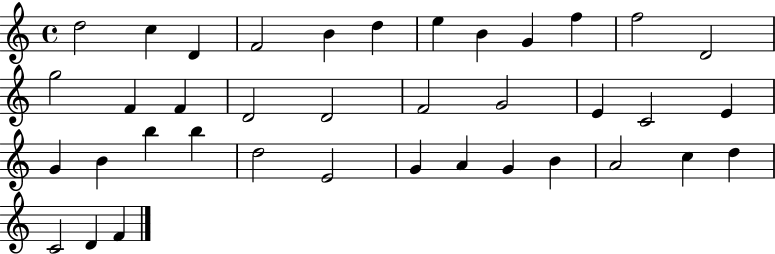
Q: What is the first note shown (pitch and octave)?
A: D5